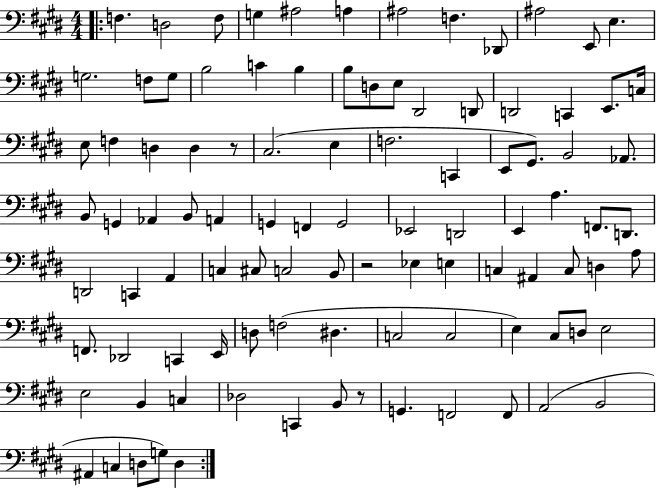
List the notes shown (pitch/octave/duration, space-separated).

F3/q. D3/h F3/e G3/q A#3/h A3/q A#3/h F3/q. Db2/e A#3/h E2/e E3/q. G3/h. F3/e G3/e B3/h C4/q B3/q B3/e D3/e E3/e D#2/h D2/e D2/h C2/q E2/e. C3/s E3/e F3/q D3/q D3/q R/e C#3/h. E3/q F3/h. C2/q E2/e G#2/e. B2/h Ab2/e. B2/e G2/q Ab2/q B2/e A2/q G2/q F2/q G2/h Eb2/h D2/h E2/q A3/q. F2/e. D2/e. D2/h C2/q A2/q C3/q C#3/e C3/h B2/e R/h Eb3/q E3/q C3/q A#2/q C3/e D3/q A3/e F2/e. Db2/h C2/q E2/s D3/e F3/h D#3/q. C3/h C3/h E3/q C#3/e D3/e E3/h E3/h B2/q C3/q Db3/h C2/q B2/e R/e G2/q. F2/h F2/e A2/h B2/h A#2/q C3/q D3/e G3/e D3/q